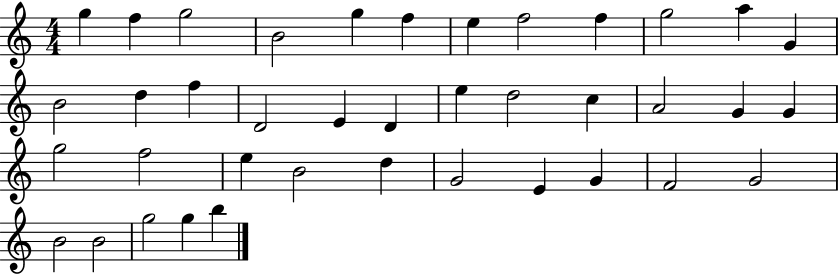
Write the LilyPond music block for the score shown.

{
  \clef treble
  \numericTimeSignature
  \time 4/4
  \key c \major
  g''4 f''4 g''2 | b'2 g''4 f''4 | e''4 f''2 f''4 | g''2 a''4 g'4 | \break b'2 d''4 f''4 | d'2 e'4 d'4 | e''4 d''2 c''4 | a'2 g'4 g'4 | \break g''2 f''2 | e''4 b'2 d''4 | g'2 e'4 g'4 | f'2 g'2 | \break b'2 b'2 | g''2 g''4 b''4 | \bar "|."
}